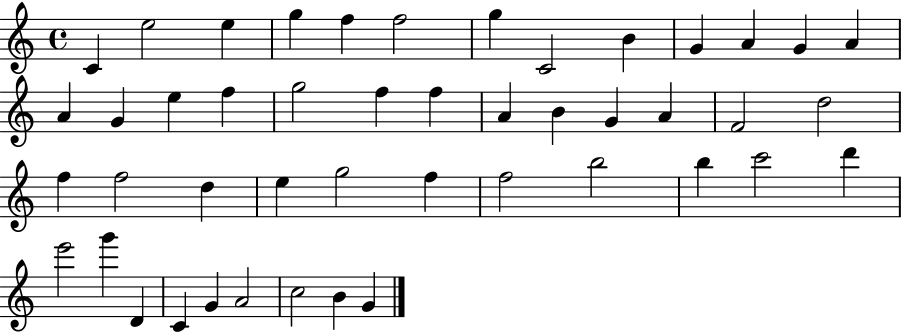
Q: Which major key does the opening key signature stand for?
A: C major